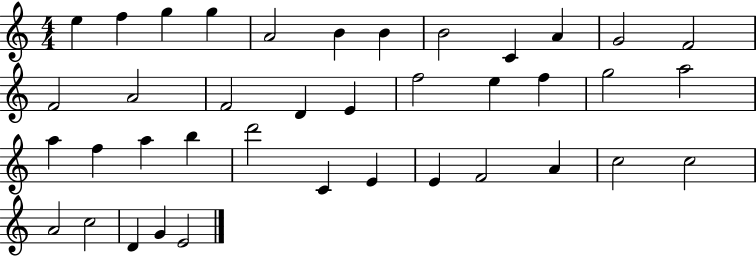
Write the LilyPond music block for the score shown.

{
  \clef treble
  \numericTimeSignature
  \time 4/4
  \key c \major
  e''4 f''4 g''4 g''4 | a'2 b'4 b'4 | b'2 c'4 a'4 | g'2 f'2 | \break f'2 a'2 | f'2 d'4 e'4 | f''2 e''4 f''4 | g''2 a''2 | \break a''4 f''4 a''4 b''4 | d'''2 c'4 e'4 | e'4 f'2 a'4 | c''2 c''2 | \break a'2 c''2 | d'4 g'4 e'2 | \bar "|."
}